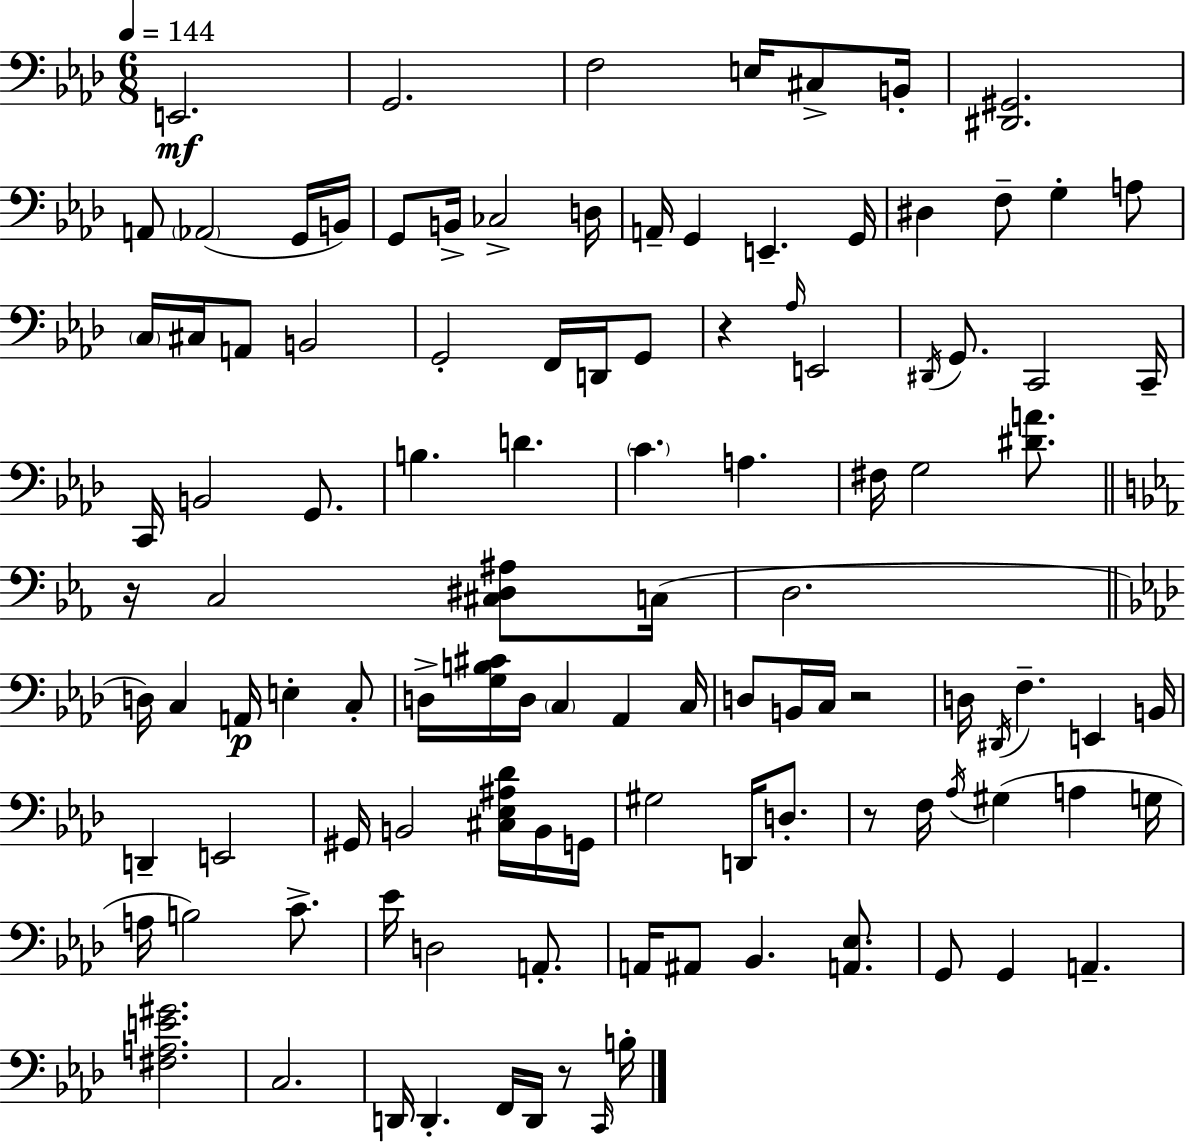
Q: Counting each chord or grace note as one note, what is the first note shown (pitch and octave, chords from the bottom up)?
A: E2